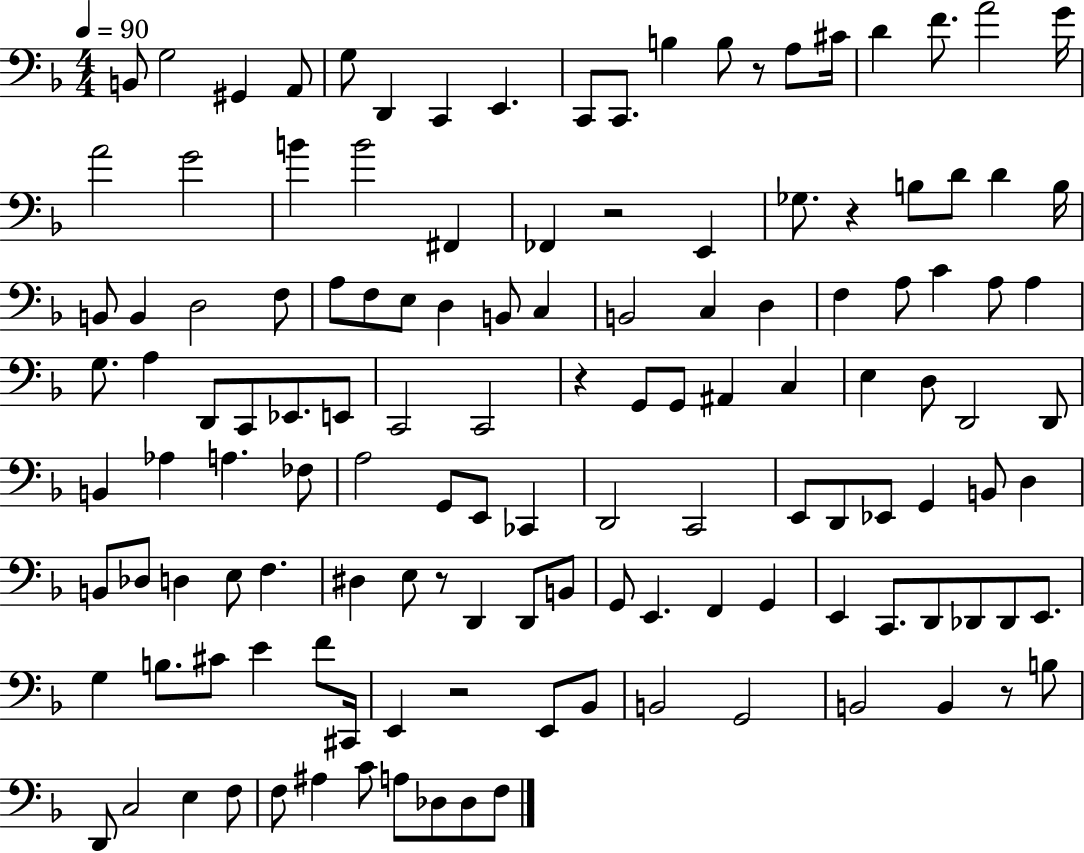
B2/e G3/h G#2/q A2/e G3/e D2/q C2/q E2/q. C2/e C2/e. B3/q B3/e R/e A3/e C#4/s D4/q F4/e. A4/h G4/s A4/h G4/h B4/q B4/h F#2/q Fb2/q R/h E2/q Gb3/e. R/q B3/e D4/e D4/q B3/s B2/e B2/q D3/h F3/e A3/e F3/e E3/e D3/q B2/e C3/q B2/h C3/q D3/q F3/q A3/e C4/q A3/e A3/q G3/e. A3/q D2/e C2/e Eb2/e. E2/e C2/h C2/h R/q G2/e G2/e A#2/q C3/q E3/q D3/e D2/h D2/e B2/q Ab3/q A3/q. Fb3/e A3/h G2/e E2/e Cb2/q D2/h C2/h E2/e D2/e Eb2/e G2/q B2/e D3/q B2/e Db3/e D3/q E3/e F3/q. D#3/q E3/e R/e D2/q D2/e B2/e G2/e E2/q. F2/q G2/q E2/q C2/e. D2/e Db2/e Db2/e E2/e. G3/q B3/e. C#4/e E4/q F4/e C#2/s E2/q R/h E2/e Bb2/e B2/h G2/h B2/h B2/q R/e B3/e D2/e C3/h E3/q F3/e F3/e A#3/q C4/e A3/e Db3/e Db3/e F3/e